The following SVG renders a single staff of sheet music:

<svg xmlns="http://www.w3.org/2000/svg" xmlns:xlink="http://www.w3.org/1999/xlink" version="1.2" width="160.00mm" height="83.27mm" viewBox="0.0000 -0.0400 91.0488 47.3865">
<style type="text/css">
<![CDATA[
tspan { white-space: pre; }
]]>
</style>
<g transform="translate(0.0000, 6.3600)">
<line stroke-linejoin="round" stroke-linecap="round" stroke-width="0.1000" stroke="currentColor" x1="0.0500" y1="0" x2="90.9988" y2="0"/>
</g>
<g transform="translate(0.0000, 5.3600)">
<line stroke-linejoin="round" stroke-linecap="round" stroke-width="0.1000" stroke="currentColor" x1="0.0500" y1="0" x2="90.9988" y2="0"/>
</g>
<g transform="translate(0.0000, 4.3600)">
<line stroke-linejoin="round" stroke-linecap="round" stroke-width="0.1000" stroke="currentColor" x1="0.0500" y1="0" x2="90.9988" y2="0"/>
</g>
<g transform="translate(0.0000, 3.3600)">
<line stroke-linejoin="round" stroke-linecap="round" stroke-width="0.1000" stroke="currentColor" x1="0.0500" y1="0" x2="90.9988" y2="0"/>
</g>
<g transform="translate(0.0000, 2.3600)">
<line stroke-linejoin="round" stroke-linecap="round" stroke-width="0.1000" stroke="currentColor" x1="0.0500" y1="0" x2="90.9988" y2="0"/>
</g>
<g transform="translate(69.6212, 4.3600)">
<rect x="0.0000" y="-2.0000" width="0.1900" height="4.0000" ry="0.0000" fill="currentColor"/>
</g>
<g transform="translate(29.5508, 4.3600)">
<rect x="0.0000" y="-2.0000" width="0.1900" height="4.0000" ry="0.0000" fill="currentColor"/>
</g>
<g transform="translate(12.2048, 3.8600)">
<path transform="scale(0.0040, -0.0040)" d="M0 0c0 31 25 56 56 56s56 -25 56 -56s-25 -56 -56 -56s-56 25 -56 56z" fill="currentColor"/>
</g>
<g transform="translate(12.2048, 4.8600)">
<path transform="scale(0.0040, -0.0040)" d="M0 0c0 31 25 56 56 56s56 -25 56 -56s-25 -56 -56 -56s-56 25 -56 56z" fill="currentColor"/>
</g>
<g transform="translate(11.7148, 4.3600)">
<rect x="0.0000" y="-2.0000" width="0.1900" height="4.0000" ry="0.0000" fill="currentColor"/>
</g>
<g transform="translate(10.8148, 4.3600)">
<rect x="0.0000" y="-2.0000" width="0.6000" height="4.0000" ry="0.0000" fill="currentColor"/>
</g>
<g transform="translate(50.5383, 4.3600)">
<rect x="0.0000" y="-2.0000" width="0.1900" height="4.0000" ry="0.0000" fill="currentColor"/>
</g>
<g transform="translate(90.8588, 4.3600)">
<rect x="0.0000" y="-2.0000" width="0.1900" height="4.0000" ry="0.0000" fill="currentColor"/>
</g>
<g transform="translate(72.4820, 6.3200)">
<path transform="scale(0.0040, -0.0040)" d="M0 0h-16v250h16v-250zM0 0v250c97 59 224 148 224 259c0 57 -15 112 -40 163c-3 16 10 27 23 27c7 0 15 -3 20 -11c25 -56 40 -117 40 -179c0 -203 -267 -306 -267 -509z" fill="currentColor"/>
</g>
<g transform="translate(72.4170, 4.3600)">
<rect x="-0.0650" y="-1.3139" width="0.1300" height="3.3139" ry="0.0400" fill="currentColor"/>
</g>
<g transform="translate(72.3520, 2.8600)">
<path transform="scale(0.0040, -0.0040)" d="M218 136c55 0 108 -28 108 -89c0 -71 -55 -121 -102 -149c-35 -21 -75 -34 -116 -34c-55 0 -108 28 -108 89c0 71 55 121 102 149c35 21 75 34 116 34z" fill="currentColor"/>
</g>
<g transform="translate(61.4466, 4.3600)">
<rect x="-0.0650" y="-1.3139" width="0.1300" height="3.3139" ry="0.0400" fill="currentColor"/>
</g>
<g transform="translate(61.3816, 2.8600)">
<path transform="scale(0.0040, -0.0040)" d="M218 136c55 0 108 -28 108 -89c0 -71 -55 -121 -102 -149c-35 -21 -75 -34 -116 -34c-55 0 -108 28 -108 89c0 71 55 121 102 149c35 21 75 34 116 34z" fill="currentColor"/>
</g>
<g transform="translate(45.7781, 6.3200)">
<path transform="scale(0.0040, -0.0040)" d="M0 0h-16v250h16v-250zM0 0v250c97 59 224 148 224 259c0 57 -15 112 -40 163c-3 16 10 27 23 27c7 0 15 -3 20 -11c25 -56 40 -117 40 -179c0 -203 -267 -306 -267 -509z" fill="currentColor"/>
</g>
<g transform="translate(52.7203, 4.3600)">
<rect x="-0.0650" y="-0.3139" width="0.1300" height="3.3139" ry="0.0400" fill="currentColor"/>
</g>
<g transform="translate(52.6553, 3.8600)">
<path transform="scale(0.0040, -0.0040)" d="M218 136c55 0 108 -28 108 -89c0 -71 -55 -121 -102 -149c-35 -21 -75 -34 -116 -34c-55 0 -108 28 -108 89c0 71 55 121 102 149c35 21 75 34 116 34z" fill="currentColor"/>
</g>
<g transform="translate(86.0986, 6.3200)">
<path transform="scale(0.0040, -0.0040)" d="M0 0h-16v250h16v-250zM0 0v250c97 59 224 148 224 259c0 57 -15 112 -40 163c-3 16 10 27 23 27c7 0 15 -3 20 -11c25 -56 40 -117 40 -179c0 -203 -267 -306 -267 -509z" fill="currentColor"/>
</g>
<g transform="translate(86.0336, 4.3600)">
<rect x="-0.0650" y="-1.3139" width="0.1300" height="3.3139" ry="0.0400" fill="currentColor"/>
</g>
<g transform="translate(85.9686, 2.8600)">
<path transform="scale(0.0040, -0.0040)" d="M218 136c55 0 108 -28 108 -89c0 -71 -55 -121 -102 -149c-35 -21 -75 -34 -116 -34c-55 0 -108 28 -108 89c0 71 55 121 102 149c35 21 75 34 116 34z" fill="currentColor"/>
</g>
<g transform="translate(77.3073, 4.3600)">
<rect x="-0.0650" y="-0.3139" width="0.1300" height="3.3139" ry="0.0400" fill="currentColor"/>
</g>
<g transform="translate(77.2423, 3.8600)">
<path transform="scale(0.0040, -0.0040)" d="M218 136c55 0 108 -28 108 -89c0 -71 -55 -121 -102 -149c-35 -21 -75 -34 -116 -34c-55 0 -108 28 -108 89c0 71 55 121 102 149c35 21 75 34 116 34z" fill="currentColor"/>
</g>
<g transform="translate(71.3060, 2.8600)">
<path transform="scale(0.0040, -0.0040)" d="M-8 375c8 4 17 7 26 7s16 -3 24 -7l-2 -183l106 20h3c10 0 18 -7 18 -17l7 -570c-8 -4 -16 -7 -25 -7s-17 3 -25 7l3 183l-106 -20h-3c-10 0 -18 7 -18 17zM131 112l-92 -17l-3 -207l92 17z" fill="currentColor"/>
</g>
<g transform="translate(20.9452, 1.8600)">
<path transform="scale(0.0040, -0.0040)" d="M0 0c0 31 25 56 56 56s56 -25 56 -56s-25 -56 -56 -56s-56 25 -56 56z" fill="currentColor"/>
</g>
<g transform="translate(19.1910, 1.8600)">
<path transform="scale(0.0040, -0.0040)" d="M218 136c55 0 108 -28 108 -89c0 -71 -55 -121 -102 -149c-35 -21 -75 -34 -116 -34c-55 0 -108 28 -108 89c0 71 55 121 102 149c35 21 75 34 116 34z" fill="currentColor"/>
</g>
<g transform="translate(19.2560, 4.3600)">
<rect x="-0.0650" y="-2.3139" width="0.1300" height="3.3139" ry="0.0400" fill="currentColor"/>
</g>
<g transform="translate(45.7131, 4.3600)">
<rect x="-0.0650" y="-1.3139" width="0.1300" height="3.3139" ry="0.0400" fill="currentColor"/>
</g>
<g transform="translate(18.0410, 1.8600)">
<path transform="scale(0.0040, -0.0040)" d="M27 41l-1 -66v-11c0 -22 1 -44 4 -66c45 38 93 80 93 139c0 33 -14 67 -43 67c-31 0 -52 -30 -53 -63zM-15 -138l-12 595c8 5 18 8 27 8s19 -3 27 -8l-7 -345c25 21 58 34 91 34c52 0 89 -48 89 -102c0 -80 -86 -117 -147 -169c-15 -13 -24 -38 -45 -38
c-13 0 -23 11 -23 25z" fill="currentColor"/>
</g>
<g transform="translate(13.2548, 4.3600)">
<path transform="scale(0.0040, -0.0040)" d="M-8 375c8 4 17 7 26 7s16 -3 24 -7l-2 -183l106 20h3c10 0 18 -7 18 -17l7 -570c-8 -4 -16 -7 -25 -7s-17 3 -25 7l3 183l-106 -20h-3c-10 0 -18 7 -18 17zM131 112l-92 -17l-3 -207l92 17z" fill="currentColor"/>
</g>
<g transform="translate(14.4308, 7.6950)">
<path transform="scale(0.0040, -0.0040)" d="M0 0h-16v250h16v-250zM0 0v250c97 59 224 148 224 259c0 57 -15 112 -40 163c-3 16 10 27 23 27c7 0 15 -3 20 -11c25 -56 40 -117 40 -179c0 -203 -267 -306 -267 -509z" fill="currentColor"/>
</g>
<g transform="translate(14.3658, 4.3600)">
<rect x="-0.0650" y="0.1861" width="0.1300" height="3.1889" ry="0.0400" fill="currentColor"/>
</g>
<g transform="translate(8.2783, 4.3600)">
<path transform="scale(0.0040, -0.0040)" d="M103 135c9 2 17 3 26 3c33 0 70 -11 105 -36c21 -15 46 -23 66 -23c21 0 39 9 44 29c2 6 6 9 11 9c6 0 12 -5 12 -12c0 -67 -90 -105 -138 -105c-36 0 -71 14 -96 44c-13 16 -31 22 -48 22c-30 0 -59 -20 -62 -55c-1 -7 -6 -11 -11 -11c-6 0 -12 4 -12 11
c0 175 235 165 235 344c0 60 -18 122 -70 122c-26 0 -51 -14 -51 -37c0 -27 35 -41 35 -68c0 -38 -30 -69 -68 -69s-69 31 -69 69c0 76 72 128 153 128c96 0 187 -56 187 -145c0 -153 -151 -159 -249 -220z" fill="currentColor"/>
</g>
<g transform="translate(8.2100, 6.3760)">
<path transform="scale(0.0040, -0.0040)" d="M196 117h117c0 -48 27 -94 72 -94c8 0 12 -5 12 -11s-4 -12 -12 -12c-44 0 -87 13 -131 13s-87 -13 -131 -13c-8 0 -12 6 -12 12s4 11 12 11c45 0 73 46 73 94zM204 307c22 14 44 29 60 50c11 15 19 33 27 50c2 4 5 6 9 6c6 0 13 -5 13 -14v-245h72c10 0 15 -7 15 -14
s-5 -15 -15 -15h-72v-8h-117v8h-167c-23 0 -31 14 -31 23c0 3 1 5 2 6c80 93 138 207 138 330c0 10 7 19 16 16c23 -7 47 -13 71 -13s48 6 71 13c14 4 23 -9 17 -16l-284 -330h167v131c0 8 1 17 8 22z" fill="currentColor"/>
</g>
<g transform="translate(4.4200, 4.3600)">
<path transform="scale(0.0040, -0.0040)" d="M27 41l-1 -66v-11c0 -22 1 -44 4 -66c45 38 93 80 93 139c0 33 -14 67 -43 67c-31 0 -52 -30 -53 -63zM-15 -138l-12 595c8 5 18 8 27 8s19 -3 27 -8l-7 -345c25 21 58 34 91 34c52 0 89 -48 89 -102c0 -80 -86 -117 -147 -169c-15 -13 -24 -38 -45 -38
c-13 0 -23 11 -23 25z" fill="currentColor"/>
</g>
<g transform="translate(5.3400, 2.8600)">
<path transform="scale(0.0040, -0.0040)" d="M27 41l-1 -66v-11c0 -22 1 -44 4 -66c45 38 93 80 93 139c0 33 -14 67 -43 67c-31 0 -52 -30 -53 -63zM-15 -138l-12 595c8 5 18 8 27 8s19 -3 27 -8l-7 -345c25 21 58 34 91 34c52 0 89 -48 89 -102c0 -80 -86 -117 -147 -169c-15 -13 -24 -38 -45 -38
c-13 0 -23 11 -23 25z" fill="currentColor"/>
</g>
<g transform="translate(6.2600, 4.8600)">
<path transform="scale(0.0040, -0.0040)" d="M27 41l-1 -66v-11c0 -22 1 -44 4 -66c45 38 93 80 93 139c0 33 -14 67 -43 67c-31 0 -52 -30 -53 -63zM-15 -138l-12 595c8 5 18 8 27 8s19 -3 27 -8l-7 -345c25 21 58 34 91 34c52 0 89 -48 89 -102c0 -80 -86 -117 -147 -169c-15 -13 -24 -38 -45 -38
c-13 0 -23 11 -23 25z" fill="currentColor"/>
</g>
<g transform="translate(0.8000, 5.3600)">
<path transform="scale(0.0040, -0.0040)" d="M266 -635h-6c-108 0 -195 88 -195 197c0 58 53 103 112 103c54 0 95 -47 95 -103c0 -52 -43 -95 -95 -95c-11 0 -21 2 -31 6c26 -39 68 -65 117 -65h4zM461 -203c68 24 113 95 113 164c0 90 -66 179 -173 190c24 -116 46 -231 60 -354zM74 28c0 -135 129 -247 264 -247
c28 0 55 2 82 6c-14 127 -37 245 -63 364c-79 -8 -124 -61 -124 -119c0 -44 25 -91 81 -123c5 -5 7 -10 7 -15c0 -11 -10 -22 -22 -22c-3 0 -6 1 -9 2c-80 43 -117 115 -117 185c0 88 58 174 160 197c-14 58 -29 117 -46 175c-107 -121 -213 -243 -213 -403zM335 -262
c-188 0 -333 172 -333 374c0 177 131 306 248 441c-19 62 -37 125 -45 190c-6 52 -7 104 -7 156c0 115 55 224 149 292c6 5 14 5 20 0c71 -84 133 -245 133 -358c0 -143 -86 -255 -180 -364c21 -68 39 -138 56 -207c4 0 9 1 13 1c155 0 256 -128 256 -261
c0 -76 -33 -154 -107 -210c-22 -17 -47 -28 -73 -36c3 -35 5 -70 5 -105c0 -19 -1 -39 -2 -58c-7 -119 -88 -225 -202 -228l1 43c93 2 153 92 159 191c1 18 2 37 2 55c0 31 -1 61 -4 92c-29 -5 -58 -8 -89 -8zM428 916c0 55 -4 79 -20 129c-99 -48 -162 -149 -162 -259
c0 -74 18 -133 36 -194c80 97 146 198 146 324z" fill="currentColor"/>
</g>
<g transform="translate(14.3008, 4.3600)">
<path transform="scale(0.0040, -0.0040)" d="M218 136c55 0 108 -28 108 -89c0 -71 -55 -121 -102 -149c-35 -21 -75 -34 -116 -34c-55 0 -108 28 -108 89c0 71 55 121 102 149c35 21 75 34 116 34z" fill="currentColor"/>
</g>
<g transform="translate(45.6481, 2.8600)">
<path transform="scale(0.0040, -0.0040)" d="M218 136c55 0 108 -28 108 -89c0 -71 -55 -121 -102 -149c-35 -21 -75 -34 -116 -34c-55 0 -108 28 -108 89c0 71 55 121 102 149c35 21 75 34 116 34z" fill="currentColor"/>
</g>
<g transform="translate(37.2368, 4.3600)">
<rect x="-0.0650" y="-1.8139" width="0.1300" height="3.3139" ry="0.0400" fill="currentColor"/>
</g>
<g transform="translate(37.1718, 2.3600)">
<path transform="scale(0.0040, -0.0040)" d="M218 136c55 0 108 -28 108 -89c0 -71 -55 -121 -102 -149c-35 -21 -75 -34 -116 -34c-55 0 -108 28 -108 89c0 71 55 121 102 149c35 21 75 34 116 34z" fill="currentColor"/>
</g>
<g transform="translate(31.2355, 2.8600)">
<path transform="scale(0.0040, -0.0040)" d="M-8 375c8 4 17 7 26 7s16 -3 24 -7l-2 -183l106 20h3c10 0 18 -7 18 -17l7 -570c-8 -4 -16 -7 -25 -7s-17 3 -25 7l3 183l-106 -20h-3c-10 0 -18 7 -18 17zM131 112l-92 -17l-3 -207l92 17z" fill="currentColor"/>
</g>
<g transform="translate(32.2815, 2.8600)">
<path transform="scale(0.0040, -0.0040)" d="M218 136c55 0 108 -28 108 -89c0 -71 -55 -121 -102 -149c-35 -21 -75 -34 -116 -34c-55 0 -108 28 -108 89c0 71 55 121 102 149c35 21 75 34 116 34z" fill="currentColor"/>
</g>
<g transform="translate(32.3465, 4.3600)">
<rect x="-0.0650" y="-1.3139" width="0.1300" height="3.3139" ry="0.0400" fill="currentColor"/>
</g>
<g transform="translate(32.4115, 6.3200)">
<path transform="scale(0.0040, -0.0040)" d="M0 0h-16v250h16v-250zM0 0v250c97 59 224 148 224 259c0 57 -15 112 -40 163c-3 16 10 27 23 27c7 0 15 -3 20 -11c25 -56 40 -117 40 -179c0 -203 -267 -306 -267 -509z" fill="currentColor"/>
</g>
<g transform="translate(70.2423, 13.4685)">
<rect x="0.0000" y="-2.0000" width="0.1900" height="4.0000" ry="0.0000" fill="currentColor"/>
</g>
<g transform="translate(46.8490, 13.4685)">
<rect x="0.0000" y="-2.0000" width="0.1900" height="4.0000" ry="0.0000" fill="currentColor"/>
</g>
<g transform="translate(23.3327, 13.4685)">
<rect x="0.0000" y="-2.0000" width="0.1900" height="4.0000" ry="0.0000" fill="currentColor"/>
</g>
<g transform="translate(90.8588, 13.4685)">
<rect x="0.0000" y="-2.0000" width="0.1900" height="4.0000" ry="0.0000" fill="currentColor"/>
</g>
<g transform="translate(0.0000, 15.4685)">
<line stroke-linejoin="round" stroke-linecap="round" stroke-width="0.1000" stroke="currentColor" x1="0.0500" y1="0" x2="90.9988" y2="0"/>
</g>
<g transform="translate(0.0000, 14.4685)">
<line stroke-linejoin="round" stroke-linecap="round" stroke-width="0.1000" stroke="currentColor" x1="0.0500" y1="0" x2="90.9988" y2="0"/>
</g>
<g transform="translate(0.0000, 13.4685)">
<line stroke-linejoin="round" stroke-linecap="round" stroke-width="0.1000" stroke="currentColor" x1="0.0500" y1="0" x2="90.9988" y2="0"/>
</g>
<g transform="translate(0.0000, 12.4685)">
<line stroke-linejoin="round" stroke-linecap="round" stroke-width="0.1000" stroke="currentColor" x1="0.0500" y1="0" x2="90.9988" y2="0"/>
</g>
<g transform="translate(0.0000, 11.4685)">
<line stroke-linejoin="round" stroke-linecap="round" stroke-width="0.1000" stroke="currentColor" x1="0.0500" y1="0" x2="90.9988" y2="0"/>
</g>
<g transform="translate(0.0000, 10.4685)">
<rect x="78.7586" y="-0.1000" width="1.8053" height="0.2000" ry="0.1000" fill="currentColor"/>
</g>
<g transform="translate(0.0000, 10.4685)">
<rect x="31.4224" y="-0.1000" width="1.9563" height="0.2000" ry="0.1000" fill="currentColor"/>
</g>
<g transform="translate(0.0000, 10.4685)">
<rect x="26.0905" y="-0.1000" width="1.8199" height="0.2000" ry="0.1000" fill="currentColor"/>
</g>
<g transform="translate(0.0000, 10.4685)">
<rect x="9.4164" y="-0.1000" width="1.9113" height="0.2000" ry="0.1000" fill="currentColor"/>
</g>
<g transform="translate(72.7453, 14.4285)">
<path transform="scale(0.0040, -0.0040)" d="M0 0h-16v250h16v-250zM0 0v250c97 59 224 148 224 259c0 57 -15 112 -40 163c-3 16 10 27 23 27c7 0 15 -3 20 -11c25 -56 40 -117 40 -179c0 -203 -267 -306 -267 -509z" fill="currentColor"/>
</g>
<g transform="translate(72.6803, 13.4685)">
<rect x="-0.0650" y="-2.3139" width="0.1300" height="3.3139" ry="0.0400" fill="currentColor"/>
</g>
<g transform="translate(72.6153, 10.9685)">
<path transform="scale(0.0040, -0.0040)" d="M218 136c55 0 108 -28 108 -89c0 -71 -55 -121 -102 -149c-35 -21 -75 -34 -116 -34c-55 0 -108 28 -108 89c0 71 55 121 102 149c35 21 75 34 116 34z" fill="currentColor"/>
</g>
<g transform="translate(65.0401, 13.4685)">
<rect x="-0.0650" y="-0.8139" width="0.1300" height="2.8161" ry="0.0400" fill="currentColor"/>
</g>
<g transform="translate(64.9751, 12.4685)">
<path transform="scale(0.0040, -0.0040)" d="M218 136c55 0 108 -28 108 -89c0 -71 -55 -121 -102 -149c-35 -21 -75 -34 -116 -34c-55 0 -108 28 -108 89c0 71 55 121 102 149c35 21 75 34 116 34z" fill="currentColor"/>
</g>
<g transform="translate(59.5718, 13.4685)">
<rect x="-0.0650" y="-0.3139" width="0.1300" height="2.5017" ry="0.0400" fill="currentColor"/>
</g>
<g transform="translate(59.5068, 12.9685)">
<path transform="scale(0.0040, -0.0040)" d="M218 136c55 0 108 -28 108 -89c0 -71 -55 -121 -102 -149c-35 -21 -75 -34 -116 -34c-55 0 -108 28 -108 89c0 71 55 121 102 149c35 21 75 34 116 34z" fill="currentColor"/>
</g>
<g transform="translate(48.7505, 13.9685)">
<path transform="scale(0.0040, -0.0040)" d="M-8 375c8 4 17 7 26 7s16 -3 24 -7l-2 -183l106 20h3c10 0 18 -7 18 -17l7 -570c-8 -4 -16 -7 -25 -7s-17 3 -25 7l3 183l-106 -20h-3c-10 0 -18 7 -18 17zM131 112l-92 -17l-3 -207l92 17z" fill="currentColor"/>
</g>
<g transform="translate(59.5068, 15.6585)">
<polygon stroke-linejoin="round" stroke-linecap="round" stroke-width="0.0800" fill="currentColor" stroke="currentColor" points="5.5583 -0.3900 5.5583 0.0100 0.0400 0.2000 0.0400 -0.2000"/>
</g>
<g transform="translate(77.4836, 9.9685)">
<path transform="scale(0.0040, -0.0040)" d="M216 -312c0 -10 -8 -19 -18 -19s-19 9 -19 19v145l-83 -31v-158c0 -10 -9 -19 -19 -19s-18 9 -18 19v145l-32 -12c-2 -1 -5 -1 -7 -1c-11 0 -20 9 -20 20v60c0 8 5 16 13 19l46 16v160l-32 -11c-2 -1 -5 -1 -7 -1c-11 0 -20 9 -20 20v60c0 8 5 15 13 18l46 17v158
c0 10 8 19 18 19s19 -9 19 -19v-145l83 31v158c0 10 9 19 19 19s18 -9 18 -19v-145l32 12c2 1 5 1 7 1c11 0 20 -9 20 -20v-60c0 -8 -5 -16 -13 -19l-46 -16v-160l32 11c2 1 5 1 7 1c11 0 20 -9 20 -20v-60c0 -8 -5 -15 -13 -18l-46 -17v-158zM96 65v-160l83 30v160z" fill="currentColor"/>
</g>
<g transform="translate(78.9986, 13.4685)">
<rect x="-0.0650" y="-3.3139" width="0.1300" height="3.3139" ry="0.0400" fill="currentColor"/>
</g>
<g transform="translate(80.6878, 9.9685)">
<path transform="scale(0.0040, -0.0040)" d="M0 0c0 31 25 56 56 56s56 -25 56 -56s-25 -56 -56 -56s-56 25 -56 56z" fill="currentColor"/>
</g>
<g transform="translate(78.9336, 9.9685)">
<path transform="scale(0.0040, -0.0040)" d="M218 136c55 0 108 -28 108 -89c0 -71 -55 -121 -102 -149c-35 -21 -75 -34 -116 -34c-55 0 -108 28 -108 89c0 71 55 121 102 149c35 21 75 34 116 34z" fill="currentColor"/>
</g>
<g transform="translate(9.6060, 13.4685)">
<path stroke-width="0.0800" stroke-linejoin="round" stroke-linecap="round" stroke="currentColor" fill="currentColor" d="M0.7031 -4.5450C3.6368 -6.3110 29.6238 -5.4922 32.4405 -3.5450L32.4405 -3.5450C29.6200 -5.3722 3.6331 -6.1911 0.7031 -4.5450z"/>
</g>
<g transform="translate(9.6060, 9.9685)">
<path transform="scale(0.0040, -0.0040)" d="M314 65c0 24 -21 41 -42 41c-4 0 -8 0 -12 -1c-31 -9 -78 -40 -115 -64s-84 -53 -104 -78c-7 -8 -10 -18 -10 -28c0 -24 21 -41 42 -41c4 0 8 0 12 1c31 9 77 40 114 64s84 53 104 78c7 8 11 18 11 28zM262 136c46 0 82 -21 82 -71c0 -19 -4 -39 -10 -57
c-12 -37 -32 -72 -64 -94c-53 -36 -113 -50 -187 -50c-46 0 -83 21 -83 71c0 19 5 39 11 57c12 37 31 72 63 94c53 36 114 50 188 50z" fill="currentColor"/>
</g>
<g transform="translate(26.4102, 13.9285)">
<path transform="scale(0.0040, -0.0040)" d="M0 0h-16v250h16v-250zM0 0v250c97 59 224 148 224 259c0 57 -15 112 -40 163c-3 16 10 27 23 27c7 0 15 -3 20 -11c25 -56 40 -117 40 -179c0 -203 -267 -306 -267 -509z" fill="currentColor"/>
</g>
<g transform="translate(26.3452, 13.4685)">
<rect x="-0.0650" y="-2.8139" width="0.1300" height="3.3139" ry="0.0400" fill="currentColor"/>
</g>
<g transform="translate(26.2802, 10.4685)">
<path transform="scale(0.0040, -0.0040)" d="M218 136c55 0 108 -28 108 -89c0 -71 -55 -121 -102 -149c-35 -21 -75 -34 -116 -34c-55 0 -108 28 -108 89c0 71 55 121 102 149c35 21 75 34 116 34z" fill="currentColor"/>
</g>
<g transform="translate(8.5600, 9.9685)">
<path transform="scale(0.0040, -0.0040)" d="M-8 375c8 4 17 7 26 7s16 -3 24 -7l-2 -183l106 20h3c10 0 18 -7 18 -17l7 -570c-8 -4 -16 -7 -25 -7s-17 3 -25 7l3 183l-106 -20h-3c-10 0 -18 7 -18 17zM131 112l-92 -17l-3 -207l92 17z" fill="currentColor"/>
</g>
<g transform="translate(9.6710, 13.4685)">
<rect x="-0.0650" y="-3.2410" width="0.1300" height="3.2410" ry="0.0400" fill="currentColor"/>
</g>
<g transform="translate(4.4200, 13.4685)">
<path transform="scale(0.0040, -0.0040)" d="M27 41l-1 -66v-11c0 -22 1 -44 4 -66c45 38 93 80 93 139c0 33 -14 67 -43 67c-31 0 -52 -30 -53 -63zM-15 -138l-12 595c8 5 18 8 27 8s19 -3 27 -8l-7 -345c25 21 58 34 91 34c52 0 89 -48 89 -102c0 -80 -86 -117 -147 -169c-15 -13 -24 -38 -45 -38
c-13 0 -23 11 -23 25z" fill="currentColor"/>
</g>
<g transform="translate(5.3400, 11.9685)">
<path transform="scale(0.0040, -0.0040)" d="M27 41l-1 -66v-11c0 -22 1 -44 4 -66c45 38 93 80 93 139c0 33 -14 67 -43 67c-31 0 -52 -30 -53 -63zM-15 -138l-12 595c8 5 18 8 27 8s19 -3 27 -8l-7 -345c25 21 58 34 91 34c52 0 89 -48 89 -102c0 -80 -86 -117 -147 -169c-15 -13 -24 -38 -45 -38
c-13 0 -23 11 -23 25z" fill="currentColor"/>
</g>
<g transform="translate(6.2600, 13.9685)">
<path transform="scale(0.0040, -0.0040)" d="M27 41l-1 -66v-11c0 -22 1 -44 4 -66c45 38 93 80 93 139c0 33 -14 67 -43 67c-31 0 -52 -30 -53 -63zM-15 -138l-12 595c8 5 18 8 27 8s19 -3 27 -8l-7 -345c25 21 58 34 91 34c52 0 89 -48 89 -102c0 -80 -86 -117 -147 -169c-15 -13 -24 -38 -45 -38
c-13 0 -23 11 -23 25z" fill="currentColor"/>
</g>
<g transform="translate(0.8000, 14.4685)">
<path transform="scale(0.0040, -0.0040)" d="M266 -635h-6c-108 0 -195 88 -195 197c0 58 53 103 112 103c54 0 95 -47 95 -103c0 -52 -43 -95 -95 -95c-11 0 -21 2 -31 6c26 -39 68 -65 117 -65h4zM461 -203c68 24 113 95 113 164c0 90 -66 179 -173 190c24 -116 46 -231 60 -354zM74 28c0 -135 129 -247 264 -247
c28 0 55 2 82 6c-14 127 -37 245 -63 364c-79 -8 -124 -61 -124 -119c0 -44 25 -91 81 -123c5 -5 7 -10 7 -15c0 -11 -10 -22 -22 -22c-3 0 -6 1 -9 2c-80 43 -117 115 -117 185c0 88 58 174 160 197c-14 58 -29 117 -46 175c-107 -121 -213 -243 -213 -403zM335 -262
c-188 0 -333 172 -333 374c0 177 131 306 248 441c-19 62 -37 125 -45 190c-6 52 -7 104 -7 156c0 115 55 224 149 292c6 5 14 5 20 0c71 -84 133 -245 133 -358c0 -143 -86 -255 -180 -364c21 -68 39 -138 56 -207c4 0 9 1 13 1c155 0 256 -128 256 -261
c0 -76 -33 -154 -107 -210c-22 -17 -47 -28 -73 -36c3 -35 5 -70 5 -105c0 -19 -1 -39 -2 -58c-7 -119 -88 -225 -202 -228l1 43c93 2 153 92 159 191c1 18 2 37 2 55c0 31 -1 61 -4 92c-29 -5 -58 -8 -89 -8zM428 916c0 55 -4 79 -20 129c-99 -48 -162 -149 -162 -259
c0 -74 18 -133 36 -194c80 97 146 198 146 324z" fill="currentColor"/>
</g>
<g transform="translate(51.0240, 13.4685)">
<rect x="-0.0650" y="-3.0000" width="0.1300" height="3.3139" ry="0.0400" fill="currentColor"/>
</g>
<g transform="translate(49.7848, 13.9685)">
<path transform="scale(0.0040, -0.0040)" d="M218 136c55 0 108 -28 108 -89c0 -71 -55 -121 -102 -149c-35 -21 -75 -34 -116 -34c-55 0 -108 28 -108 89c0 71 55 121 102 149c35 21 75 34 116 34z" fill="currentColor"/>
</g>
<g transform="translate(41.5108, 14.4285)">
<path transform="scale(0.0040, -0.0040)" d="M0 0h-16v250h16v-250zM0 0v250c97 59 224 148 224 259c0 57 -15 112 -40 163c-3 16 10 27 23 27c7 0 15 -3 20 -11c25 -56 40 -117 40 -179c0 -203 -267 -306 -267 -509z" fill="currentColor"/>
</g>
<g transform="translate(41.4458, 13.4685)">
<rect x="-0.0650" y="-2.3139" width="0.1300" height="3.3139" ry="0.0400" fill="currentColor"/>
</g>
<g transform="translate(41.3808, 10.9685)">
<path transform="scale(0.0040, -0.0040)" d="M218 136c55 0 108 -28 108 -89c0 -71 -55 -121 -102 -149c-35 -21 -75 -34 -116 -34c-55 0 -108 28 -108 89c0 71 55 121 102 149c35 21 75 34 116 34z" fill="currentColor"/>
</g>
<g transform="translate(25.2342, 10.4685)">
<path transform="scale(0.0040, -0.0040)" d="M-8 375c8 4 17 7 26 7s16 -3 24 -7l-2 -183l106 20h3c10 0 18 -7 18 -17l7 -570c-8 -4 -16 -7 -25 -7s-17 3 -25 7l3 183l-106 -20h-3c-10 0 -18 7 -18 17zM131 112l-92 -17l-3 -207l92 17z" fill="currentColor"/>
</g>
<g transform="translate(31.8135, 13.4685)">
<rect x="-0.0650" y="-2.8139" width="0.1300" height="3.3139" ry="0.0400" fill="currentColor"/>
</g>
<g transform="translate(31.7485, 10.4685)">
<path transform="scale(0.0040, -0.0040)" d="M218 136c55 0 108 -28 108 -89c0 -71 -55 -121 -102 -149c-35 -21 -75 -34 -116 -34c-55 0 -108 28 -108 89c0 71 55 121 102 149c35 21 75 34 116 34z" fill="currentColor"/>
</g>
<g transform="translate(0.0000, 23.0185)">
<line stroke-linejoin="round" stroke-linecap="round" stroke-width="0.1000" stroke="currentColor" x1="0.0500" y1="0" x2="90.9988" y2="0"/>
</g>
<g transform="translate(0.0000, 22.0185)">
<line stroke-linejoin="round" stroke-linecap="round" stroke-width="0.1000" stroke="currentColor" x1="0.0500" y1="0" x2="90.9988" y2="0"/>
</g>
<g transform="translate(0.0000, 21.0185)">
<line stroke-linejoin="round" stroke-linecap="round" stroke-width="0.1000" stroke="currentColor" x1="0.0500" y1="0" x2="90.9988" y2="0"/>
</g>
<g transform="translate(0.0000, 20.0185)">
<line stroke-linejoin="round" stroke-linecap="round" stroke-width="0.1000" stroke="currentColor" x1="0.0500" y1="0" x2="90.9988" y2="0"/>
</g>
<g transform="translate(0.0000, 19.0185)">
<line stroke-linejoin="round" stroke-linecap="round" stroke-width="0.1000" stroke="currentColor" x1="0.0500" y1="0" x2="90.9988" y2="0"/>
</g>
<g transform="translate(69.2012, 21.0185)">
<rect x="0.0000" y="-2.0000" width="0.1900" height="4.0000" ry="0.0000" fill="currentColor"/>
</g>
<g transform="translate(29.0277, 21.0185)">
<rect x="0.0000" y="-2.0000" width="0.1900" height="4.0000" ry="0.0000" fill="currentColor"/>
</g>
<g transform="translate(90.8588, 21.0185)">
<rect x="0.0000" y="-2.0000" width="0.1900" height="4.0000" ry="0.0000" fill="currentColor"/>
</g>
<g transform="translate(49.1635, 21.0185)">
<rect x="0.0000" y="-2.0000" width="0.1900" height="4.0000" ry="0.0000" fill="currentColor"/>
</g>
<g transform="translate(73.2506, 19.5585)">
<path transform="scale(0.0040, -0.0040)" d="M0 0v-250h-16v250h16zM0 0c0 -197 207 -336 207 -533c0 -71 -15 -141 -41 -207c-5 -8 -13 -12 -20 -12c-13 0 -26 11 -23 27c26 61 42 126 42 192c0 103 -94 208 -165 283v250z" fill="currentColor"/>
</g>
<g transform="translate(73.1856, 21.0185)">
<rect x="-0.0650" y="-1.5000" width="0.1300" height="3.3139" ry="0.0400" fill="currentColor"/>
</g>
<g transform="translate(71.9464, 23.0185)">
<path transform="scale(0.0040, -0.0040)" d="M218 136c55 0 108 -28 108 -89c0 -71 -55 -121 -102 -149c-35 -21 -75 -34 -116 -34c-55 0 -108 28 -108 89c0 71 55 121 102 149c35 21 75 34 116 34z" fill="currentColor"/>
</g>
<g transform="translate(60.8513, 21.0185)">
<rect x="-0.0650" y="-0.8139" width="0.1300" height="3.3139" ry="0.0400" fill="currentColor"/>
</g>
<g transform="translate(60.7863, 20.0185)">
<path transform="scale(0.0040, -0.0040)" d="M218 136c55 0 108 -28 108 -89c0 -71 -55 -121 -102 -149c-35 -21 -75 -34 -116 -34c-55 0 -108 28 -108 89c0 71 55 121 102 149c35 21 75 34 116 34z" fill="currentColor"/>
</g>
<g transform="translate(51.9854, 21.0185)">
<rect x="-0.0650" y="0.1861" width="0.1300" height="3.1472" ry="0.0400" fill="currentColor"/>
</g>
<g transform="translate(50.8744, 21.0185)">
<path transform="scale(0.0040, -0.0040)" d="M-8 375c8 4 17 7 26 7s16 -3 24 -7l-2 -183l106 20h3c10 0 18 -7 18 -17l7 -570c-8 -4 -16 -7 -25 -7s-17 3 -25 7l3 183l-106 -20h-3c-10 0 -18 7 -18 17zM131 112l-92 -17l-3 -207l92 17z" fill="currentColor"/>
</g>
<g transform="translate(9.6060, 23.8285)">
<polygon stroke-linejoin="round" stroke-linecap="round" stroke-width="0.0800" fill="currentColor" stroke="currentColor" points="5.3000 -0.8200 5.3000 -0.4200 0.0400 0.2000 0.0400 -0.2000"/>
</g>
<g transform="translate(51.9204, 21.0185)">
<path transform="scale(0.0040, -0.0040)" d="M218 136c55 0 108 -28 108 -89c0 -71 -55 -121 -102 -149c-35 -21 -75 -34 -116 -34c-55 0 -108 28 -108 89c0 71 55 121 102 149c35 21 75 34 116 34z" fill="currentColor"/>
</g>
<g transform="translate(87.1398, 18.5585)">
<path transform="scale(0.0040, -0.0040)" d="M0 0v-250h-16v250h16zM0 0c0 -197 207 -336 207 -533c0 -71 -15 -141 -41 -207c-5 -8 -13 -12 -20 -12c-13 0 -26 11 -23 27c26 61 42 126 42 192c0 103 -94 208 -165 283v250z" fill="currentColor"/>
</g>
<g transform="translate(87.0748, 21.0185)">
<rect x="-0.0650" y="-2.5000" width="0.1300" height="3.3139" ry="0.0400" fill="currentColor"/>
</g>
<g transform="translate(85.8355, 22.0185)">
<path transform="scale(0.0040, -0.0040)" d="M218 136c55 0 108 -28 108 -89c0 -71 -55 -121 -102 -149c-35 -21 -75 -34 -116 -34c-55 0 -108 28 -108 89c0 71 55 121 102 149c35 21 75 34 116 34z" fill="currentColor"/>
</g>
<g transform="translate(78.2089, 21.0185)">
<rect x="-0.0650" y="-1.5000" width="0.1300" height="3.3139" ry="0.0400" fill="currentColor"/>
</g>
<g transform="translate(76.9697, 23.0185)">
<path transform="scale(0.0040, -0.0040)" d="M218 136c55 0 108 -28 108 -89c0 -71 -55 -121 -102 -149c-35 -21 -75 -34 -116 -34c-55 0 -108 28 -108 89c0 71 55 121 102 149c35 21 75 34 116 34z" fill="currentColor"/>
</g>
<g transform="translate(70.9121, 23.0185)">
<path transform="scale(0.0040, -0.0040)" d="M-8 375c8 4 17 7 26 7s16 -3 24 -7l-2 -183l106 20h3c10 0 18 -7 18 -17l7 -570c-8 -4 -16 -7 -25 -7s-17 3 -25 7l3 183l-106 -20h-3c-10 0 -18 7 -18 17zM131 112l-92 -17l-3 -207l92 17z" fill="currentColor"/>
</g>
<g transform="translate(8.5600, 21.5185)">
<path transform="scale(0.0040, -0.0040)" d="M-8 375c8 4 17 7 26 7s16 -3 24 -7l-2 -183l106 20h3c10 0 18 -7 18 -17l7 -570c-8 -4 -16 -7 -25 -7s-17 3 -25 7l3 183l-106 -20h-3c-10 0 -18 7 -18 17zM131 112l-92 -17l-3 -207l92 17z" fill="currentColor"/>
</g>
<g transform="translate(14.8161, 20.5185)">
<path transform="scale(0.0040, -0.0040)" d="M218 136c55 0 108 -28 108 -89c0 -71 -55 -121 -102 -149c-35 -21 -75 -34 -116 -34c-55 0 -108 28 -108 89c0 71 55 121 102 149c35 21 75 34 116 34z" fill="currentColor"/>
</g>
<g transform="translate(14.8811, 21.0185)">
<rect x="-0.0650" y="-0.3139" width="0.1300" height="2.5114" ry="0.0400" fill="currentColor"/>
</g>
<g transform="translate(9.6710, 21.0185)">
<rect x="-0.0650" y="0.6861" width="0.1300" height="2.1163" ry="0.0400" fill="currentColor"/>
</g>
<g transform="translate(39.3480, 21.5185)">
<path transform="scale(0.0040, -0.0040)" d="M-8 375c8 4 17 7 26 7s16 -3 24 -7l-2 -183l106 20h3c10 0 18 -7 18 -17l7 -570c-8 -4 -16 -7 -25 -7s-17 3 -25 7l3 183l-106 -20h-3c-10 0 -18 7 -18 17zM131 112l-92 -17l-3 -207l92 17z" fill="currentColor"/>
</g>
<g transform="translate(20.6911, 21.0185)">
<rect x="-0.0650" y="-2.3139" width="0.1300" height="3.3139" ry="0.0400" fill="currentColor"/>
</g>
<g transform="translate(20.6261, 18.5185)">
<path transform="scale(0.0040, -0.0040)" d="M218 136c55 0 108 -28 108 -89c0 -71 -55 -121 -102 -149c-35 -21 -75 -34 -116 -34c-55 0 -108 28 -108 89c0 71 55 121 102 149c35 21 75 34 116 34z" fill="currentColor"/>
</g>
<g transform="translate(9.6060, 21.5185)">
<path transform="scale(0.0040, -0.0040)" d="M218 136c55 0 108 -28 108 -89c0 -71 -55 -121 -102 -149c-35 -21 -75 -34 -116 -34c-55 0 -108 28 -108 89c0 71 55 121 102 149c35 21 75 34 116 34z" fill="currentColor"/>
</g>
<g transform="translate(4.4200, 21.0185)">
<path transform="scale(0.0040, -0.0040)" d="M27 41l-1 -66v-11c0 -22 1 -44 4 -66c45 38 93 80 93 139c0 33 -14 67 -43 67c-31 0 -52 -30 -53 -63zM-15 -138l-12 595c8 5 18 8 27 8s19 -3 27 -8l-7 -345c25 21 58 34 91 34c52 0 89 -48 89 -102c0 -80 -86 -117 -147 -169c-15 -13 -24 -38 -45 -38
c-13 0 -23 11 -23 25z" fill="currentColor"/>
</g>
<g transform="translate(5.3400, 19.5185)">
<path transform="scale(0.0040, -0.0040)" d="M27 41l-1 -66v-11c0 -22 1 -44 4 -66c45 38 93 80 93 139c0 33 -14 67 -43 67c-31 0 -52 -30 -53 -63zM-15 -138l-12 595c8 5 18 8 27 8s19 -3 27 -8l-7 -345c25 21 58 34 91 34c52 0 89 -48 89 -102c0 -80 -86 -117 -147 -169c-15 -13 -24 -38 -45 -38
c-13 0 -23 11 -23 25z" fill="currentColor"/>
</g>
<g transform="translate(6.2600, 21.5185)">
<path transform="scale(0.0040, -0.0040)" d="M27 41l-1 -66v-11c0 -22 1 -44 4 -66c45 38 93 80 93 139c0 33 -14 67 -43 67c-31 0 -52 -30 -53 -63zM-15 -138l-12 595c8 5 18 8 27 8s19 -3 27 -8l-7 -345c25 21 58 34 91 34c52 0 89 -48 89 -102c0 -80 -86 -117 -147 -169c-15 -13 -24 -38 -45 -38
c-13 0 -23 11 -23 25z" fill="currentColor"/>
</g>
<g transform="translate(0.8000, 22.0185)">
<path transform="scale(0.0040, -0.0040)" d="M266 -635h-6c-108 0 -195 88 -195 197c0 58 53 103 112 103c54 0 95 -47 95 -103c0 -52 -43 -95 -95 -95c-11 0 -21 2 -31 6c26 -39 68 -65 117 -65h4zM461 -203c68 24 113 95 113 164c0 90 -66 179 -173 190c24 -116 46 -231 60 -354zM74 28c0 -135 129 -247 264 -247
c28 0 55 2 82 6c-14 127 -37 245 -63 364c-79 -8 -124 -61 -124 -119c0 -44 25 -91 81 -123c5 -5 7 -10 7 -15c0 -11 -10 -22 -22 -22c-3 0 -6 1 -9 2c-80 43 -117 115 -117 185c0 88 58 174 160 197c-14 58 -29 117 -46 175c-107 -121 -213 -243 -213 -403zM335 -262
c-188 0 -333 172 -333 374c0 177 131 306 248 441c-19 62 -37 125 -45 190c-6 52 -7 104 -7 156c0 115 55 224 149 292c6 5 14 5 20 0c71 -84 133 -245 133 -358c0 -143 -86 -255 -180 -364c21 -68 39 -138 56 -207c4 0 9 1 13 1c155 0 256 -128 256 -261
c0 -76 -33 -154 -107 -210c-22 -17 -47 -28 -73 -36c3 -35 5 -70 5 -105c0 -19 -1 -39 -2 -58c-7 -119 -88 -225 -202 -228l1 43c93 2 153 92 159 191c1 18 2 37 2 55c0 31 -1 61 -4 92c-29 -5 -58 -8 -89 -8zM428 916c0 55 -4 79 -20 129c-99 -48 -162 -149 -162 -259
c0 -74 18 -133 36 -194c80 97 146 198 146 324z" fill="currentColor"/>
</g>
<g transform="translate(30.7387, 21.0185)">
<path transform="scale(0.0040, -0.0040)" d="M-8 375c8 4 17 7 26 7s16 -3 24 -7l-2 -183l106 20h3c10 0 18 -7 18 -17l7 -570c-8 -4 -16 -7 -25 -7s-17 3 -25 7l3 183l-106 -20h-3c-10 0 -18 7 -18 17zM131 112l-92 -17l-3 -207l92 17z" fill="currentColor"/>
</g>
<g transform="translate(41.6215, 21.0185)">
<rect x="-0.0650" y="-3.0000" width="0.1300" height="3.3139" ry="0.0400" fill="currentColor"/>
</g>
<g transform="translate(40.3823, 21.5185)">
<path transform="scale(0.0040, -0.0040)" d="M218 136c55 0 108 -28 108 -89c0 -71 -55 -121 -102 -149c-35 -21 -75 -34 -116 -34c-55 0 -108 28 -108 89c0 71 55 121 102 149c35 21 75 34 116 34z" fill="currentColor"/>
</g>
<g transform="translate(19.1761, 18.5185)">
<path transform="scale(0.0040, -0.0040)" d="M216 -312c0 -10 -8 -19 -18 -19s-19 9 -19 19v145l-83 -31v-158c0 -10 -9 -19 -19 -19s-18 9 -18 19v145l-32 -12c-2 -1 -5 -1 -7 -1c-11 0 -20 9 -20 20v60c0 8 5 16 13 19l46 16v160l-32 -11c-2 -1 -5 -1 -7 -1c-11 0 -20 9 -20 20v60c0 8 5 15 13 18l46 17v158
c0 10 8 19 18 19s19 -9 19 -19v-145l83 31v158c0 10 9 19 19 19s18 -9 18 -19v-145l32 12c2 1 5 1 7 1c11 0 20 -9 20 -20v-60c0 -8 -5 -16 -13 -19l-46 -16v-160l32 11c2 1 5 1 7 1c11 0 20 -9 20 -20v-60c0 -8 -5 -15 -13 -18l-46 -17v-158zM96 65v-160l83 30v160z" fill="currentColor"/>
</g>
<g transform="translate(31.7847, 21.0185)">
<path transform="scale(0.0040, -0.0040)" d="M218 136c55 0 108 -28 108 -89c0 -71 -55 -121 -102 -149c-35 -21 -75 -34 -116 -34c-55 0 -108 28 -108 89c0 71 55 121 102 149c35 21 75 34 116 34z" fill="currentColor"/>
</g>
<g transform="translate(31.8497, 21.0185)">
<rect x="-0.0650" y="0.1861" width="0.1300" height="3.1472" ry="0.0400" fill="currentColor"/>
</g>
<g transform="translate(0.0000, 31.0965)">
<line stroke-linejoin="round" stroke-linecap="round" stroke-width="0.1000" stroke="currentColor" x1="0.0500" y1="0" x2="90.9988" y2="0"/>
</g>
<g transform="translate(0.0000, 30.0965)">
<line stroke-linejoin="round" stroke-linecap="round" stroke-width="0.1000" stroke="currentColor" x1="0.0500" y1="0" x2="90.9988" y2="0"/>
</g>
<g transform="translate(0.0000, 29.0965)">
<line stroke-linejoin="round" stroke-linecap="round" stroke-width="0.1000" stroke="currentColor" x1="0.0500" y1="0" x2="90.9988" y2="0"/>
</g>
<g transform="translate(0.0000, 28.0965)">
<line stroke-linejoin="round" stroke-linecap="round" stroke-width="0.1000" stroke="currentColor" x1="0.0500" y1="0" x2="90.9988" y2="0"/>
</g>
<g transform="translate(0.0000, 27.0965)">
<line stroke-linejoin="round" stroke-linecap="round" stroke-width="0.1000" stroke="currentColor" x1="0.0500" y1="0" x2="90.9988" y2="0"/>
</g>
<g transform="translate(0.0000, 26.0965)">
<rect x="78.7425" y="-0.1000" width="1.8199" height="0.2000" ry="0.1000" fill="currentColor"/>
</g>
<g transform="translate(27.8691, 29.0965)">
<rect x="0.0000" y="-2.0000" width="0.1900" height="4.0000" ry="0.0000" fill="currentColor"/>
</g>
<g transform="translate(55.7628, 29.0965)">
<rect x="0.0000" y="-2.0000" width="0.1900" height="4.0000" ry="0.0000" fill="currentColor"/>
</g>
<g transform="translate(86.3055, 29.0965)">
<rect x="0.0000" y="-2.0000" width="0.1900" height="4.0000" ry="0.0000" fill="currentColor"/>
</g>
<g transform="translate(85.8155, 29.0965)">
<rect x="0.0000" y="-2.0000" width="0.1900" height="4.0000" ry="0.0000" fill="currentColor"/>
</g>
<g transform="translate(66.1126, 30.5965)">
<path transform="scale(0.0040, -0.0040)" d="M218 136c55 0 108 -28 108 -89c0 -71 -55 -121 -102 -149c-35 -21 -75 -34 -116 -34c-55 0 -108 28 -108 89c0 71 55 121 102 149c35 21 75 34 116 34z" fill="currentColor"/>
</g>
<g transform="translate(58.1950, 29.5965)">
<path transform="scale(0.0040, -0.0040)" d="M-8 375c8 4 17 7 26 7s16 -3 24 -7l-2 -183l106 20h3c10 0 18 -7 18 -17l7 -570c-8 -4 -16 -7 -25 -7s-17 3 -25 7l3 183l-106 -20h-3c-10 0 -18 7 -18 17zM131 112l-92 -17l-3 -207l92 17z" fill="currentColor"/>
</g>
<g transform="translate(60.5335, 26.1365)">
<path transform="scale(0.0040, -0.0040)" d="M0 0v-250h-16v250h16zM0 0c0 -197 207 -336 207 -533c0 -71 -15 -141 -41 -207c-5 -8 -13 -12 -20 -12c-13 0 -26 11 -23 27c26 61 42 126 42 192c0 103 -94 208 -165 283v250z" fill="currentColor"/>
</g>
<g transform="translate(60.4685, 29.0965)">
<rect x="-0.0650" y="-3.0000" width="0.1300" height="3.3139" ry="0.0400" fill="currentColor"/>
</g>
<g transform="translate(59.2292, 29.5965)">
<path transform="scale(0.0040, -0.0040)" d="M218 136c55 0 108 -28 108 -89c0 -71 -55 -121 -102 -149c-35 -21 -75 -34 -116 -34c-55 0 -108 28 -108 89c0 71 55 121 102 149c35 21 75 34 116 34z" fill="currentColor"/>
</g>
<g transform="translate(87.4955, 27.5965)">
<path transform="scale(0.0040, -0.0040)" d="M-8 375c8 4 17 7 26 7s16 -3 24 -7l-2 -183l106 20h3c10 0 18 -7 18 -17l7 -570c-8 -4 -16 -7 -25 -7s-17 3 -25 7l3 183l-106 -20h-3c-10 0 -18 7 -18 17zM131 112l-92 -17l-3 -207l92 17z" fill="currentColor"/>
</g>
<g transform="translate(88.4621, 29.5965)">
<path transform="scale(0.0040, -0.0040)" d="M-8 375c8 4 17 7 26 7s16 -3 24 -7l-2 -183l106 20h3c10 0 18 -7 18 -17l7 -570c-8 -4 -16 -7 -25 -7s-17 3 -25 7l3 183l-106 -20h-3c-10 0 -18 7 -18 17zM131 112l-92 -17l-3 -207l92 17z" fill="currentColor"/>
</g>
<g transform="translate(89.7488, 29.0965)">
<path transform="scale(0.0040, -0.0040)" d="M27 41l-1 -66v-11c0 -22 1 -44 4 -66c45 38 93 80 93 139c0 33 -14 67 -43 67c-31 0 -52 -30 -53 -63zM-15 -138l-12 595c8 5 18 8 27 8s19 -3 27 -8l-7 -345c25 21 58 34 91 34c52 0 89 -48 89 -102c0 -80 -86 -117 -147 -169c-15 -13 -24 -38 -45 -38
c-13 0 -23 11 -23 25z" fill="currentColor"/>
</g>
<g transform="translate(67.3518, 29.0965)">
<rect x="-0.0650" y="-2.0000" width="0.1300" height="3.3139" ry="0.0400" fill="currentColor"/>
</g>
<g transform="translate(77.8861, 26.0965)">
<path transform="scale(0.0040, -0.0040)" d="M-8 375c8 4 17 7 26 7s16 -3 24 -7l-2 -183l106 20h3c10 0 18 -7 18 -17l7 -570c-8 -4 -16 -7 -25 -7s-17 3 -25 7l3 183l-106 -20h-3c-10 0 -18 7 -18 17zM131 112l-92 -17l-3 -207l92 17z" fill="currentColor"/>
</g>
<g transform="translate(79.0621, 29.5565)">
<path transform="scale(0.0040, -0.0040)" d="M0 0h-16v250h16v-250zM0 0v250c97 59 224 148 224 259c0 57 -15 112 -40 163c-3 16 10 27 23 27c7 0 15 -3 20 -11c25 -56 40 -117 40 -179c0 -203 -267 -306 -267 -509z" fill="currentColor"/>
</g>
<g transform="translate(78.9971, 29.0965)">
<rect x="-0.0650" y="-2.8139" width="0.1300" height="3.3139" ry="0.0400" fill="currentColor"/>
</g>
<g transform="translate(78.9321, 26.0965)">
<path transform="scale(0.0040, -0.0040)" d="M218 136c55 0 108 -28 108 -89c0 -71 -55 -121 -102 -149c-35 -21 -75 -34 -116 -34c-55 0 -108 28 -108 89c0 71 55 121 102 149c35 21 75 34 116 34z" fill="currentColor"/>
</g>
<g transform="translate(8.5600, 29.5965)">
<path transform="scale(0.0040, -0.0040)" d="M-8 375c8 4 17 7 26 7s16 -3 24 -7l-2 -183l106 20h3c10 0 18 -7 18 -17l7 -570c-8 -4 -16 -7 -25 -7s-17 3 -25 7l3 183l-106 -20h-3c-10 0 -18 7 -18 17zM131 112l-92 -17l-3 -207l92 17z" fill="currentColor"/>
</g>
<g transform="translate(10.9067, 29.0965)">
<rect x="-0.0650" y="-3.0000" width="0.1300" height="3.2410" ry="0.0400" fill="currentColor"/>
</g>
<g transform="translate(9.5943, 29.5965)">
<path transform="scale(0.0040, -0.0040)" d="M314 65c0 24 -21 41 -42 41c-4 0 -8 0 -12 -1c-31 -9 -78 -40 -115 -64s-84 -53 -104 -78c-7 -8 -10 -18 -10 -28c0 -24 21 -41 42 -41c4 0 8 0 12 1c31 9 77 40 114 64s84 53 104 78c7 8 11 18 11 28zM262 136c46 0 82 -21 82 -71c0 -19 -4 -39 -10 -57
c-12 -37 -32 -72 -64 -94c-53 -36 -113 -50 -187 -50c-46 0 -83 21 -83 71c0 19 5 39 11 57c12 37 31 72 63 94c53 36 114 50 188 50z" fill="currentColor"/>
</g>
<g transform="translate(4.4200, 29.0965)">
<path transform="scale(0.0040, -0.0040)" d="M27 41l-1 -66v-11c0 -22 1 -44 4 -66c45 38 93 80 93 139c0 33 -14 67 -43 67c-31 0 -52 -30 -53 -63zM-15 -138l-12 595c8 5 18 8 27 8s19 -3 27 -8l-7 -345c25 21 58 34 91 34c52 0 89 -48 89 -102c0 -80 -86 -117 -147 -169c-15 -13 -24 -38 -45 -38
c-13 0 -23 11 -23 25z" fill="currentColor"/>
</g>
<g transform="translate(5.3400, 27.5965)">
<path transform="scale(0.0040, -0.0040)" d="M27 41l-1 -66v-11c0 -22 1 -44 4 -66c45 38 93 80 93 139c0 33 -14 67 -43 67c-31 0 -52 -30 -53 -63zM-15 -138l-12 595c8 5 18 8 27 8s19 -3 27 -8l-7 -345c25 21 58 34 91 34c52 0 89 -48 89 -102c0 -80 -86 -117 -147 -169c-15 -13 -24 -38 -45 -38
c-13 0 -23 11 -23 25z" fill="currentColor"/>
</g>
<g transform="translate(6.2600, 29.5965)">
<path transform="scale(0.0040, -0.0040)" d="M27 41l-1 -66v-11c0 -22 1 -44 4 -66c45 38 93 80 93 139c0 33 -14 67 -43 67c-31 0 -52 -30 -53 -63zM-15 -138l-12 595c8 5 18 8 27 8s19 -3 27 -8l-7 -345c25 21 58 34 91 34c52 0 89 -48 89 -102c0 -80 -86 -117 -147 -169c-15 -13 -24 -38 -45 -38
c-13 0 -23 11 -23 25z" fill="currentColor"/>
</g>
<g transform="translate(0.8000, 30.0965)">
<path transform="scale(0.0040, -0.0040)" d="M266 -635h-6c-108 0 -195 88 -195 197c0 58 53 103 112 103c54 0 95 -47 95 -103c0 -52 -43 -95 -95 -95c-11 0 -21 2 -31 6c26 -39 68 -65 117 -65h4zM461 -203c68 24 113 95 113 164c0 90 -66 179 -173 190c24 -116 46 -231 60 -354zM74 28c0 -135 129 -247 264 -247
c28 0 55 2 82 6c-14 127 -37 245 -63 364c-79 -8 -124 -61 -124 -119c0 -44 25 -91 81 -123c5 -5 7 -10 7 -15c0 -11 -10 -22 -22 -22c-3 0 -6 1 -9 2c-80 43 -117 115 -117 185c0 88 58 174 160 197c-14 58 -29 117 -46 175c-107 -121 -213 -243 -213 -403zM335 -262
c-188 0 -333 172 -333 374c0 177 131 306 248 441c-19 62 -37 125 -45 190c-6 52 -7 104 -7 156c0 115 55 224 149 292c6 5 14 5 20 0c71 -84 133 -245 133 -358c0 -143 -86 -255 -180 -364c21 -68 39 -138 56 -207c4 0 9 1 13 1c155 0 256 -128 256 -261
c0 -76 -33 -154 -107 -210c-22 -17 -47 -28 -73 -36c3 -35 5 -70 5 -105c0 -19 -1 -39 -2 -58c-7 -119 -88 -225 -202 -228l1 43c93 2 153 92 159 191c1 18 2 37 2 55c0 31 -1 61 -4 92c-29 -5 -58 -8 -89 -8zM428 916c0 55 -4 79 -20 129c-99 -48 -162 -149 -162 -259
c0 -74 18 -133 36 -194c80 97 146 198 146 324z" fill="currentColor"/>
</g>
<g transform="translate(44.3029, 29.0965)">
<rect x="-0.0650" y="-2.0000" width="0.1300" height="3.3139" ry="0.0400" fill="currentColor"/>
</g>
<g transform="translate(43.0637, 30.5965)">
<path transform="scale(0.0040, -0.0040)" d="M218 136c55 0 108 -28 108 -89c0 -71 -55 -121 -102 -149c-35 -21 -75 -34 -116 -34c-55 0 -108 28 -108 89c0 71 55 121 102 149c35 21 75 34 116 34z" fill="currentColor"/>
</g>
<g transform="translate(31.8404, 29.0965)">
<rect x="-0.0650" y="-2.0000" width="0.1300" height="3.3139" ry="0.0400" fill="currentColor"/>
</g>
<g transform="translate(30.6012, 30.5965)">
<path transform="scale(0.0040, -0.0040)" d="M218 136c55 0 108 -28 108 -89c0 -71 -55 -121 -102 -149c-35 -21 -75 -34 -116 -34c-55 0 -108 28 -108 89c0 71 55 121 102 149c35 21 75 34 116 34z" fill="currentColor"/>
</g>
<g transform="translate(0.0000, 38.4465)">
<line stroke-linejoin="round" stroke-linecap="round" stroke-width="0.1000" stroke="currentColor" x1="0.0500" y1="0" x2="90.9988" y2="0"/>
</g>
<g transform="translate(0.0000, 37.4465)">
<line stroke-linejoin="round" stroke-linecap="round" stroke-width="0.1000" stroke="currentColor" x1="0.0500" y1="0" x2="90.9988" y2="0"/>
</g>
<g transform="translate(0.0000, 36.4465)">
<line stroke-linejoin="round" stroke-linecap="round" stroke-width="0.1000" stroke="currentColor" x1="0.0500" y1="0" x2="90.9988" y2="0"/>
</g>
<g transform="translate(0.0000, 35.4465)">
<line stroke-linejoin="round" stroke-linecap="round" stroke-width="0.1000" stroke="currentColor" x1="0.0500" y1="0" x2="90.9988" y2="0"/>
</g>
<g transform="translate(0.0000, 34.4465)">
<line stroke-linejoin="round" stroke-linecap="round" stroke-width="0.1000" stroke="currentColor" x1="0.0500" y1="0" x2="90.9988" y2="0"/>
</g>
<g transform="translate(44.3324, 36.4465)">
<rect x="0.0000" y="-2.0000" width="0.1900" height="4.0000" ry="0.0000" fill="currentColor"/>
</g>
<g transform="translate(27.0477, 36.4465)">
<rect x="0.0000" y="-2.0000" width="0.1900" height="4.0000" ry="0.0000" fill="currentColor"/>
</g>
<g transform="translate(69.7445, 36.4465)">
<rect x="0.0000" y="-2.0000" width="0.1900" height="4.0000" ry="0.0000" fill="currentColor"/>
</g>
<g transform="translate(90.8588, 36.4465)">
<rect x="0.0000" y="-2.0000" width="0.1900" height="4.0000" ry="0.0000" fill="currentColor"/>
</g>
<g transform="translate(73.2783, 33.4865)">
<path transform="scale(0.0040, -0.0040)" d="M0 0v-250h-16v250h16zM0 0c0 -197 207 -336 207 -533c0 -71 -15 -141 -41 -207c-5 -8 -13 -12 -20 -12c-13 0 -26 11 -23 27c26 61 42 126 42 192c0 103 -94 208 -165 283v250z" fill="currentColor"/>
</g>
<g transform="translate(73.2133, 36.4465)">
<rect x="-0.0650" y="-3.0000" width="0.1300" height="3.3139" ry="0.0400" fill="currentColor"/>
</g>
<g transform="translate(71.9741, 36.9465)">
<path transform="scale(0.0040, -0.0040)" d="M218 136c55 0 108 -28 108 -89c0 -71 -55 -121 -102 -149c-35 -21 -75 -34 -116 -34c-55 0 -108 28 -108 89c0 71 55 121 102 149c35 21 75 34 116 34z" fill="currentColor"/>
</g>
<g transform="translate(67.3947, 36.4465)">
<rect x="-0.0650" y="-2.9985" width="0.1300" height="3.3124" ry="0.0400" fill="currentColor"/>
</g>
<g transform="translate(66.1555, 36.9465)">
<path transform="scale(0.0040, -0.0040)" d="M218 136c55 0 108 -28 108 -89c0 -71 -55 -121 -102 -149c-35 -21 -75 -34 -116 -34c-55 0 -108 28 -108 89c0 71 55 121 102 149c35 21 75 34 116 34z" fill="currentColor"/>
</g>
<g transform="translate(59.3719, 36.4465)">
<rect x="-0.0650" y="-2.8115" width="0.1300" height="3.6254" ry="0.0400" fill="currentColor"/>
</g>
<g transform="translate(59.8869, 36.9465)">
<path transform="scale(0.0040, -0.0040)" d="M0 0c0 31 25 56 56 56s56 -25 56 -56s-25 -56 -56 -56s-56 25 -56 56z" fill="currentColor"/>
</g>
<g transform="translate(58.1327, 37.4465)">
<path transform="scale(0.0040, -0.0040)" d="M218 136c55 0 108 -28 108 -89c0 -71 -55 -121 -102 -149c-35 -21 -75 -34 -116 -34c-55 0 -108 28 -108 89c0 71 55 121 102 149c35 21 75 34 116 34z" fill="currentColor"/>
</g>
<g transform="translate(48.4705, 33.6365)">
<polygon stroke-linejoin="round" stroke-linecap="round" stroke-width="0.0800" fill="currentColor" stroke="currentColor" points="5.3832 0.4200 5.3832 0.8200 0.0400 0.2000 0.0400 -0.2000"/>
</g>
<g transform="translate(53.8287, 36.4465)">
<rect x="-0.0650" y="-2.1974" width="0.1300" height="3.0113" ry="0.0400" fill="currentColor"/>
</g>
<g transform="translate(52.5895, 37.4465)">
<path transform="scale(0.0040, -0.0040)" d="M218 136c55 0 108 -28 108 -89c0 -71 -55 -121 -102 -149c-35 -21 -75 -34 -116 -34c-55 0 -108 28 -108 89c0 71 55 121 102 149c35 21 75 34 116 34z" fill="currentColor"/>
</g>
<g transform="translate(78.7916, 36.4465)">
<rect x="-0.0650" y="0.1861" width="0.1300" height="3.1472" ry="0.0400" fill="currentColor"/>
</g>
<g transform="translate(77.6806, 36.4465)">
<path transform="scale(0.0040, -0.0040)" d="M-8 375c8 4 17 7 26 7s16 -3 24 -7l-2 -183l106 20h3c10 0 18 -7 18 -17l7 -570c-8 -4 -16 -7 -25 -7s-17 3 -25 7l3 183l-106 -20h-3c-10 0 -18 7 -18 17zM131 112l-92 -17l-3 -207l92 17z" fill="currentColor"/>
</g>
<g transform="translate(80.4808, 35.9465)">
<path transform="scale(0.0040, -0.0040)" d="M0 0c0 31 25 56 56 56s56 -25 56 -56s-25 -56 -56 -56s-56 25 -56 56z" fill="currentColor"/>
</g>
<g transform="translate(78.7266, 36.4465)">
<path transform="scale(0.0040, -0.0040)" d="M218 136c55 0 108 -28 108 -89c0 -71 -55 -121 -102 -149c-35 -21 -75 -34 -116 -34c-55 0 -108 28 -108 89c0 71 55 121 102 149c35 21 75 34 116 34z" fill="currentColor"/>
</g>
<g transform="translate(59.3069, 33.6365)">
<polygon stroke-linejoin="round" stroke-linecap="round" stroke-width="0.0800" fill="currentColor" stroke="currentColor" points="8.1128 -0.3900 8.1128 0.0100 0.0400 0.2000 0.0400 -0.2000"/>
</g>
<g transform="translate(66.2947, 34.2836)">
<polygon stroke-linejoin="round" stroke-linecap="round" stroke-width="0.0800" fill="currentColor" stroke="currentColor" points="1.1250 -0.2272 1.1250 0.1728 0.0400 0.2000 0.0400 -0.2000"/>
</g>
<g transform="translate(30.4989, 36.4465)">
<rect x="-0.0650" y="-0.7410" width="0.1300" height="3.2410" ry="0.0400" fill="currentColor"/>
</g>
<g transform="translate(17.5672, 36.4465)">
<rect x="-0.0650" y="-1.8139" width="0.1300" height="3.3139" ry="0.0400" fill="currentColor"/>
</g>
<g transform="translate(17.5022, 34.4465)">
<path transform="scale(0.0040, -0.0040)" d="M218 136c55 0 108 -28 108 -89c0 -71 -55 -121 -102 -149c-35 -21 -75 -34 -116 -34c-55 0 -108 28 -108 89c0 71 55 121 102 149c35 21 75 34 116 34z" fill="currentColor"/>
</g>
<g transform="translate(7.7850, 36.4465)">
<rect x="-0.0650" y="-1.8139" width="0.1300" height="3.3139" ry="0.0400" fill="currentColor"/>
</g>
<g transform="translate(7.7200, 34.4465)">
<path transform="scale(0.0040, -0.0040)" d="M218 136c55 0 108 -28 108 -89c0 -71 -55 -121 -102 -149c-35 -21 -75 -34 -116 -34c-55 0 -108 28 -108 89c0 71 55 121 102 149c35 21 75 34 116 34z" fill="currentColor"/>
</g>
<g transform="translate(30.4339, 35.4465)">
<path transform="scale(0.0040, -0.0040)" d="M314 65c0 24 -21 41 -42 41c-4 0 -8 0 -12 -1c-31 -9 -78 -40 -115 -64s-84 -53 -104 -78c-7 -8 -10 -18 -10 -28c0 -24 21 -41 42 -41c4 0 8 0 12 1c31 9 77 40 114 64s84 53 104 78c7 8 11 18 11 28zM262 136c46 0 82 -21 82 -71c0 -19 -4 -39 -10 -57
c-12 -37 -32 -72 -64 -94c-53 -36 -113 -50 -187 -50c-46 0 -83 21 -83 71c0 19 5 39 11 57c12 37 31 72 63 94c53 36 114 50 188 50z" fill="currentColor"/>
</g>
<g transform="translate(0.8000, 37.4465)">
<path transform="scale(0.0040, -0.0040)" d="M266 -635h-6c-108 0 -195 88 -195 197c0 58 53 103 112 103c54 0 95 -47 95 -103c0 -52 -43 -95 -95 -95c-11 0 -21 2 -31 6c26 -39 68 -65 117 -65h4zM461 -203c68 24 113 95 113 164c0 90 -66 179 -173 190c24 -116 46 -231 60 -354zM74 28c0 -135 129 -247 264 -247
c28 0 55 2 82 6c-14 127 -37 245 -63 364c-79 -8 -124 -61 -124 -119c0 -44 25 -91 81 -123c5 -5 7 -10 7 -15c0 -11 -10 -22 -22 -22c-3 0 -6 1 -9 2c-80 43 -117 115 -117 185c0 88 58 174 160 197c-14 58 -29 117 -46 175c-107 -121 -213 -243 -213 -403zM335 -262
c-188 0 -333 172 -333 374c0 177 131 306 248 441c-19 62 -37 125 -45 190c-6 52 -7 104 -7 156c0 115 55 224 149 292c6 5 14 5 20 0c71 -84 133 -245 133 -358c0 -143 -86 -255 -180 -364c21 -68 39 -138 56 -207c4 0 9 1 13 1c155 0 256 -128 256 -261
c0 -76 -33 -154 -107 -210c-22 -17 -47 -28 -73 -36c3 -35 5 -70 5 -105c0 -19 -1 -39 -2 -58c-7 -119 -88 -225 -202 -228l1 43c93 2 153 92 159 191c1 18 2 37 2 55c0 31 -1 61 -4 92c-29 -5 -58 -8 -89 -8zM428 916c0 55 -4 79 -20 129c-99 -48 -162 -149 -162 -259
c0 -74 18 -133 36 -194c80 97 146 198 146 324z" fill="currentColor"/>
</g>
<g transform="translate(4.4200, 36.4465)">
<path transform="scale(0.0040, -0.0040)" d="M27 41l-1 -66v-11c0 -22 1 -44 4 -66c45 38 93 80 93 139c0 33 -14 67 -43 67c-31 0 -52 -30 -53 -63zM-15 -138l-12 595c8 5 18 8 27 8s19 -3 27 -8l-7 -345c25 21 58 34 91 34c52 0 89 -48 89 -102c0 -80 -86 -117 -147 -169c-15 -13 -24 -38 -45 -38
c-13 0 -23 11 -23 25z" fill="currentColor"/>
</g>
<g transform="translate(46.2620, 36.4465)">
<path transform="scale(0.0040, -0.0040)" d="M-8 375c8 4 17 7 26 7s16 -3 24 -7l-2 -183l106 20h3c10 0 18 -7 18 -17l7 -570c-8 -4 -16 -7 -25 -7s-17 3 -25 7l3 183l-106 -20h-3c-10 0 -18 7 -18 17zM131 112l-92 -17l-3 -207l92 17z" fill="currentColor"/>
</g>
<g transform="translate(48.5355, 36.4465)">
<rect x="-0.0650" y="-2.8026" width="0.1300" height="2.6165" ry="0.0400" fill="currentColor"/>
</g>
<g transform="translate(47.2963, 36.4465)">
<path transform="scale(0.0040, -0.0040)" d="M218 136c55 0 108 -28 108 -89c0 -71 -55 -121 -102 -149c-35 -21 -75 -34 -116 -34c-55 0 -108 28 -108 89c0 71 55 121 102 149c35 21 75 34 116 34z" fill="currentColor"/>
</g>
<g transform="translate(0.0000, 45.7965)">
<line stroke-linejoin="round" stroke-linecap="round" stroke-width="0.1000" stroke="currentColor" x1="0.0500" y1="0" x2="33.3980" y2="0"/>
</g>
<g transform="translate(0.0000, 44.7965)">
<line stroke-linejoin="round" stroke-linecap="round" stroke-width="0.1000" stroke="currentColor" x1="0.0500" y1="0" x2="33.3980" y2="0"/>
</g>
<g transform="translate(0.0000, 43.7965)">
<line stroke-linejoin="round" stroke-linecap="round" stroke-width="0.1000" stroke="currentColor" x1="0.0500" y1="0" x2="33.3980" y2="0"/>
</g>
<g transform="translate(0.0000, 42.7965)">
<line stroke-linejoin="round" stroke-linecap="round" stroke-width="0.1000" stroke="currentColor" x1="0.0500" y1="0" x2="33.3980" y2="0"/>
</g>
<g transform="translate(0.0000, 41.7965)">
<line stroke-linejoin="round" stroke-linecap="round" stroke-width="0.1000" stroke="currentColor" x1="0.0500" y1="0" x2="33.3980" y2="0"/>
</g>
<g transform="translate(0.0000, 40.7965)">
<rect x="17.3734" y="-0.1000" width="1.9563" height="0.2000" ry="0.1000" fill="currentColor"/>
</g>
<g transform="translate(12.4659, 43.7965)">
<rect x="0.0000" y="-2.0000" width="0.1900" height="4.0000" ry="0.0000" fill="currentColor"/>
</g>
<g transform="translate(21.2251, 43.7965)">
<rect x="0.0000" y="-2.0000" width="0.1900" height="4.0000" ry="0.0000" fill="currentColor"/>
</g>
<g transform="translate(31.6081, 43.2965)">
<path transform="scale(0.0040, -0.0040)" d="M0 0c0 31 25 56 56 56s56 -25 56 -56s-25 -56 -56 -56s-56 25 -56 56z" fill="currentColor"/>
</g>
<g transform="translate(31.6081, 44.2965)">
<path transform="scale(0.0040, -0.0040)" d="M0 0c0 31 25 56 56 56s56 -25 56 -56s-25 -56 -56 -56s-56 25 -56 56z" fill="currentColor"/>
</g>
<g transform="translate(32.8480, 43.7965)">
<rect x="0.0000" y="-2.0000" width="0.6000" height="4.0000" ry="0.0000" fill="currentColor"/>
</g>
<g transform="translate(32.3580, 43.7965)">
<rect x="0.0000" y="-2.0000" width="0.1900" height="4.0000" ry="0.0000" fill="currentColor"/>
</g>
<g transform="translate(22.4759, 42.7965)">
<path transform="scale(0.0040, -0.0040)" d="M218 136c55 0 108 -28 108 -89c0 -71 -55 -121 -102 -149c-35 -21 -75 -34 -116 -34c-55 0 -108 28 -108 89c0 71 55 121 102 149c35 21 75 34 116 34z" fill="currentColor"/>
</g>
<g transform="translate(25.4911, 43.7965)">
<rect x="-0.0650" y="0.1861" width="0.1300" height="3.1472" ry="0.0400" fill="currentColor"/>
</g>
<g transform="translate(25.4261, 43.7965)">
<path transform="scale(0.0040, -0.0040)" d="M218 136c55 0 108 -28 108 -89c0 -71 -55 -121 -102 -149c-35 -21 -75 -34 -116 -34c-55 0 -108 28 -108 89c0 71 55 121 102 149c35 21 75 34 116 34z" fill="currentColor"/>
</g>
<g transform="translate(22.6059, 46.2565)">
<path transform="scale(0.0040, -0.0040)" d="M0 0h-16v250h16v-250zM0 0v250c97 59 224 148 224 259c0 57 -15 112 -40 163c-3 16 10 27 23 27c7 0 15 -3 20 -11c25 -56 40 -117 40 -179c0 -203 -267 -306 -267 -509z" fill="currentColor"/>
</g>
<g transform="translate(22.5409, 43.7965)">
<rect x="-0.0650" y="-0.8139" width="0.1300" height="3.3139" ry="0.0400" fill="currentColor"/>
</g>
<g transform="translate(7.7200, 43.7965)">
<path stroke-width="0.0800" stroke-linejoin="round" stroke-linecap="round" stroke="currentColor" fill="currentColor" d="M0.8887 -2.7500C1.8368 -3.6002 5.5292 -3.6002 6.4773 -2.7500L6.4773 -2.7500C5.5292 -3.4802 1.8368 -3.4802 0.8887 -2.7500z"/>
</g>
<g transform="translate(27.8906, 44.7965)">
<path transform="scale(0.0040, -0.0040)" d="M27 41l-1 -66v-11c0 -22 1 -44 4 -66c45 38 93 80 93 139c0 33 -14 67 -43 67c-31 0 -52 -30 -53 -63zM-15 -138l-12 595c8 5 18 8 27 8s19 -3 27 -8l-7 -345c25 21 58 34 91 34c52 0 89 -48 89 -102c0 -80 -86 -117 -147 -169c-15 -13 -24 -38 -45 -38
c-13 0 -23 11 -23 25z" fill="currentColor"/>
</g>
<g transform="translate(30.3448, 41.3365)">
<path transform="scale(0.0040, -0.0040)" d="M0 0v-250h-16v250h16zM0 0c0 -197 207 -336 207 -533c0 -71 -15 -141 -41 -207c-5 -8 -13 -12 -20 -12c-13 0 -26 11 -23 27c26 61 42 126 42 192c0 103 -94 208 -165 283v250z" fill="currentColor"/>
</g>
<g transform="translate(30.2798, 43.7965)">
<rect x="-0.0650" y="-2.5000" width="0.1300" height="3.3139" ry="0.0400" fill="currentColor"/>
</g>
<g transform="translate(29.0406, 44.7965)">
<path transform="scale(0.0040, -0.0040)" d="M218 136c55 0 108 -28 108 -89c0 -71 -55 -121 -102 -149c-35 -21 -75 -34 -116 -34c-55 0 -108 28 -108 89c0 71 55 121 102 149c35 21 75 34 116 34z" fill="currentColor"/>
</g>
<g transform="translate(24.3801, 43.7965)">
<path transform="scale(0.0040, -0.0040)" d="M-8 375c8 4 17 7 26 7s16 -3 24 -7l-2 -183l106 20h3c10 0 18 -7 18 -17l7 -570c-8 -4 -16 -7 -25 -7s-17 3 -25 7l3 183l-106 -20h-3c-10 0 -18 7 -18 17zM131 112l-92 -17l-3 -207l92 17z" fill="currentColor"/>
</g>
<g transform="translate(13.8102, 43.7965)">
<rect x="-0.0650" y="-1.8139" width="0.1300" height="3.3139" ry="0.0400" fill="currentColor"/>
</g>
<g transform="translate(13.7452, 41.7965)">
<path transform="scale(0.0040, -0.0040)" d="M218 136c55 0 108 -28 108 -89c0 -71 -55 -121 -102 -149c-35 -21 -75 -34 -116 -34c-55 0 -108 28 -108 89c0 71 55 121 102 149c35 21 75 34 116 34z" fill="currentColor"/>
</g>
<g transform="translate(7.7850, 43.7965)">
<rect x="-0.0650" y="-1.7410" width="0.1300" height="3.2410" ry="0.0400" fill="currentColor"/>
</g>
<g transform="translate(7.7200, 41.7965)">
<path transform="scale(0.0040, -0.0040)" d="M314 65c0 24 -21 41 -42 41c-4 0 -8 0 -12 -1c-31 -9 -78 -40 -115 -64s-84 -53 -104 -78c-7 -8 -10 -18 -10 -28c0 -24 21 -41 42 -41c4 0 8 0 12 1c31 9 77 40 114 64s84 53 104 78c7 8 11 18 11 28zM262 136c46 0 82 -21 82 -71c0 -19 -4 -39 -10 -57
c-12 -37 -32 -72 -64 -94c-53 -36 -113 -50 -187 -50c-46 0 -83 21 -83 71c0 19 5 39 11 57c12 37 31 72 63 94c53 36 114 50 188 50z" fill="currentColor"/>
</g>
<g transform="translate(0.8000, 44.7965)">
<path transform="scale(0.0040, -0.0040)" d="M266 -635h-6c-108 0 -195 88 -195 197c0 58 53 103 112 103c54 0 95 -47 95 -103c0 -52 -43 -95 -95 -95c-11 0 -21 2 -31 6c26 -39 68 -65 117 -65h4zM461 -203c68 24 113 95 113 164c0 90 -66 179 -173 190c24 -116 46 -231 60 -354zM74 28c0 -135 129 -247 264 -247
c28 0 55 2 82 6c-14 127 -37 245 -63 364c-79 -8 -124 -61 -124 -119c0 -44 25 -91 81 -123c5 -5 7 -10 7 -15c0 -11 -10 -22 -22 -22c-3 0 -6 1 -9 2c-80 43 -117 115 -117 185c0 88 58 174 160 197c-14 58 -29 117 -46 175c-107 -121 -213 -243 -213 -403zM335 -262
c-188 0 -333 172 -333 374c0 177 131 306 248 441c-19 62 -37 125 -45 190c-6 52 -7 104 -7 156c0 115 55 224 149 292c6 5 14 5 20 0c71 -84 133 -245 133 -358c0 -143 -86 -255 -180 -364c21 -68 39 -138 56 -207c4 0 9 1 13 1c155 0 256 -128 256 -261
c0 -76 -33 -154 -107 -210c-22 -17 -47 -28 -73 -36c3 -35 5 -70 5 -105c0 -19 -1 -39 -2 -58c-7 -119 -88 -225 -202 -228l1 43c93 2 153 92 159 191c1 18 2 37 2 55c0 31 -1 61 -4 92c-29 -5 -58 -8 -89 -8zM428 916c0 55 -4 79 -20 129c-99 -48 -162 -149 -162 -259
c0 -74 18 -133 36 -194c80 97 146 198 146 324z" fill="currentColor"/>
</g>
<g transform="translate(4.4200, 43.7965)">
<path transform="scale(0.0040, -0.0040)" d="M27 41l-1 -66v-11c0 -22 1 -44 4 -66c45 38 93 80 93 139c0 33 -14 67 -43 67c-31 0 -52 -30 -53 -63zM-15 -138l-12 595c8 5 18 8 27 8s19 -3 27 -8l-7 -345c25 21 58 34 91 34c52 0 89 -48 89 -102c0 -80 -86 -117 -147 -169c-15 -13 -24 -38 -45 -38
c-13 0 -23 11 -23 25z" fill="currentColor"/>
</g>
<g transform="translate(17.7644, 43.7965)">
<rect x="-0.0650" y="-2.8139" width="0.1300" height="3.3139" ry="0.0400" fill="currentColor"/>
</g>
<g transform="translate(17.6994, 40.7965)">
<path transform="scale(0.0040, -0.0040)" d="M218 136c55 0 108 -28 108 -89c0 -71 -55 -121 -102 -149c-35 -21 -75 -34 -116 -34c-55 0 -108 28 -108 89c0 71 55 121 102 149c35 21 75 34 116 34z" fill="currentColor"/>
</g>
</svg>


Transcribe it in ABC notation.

X:1
T:
M:2/4
L:1/8
K:Eb
|: =B _g3 | =e f2 =e | c2 e2 | =e c2 =e |
(=b4 | =a =a2 g) | =A2 c d | g ^b3 |
=A c ^g2 | =B2 =A2 | =B2 d2 | =E =E2 G |
=A4 | F2 F2 | =A F2 =a ||
K:Dm
f2 f2 | d4 | =B G G3/2 A/2 | A =B3 |
f4- | f2 a2 | d =B2 _G :|